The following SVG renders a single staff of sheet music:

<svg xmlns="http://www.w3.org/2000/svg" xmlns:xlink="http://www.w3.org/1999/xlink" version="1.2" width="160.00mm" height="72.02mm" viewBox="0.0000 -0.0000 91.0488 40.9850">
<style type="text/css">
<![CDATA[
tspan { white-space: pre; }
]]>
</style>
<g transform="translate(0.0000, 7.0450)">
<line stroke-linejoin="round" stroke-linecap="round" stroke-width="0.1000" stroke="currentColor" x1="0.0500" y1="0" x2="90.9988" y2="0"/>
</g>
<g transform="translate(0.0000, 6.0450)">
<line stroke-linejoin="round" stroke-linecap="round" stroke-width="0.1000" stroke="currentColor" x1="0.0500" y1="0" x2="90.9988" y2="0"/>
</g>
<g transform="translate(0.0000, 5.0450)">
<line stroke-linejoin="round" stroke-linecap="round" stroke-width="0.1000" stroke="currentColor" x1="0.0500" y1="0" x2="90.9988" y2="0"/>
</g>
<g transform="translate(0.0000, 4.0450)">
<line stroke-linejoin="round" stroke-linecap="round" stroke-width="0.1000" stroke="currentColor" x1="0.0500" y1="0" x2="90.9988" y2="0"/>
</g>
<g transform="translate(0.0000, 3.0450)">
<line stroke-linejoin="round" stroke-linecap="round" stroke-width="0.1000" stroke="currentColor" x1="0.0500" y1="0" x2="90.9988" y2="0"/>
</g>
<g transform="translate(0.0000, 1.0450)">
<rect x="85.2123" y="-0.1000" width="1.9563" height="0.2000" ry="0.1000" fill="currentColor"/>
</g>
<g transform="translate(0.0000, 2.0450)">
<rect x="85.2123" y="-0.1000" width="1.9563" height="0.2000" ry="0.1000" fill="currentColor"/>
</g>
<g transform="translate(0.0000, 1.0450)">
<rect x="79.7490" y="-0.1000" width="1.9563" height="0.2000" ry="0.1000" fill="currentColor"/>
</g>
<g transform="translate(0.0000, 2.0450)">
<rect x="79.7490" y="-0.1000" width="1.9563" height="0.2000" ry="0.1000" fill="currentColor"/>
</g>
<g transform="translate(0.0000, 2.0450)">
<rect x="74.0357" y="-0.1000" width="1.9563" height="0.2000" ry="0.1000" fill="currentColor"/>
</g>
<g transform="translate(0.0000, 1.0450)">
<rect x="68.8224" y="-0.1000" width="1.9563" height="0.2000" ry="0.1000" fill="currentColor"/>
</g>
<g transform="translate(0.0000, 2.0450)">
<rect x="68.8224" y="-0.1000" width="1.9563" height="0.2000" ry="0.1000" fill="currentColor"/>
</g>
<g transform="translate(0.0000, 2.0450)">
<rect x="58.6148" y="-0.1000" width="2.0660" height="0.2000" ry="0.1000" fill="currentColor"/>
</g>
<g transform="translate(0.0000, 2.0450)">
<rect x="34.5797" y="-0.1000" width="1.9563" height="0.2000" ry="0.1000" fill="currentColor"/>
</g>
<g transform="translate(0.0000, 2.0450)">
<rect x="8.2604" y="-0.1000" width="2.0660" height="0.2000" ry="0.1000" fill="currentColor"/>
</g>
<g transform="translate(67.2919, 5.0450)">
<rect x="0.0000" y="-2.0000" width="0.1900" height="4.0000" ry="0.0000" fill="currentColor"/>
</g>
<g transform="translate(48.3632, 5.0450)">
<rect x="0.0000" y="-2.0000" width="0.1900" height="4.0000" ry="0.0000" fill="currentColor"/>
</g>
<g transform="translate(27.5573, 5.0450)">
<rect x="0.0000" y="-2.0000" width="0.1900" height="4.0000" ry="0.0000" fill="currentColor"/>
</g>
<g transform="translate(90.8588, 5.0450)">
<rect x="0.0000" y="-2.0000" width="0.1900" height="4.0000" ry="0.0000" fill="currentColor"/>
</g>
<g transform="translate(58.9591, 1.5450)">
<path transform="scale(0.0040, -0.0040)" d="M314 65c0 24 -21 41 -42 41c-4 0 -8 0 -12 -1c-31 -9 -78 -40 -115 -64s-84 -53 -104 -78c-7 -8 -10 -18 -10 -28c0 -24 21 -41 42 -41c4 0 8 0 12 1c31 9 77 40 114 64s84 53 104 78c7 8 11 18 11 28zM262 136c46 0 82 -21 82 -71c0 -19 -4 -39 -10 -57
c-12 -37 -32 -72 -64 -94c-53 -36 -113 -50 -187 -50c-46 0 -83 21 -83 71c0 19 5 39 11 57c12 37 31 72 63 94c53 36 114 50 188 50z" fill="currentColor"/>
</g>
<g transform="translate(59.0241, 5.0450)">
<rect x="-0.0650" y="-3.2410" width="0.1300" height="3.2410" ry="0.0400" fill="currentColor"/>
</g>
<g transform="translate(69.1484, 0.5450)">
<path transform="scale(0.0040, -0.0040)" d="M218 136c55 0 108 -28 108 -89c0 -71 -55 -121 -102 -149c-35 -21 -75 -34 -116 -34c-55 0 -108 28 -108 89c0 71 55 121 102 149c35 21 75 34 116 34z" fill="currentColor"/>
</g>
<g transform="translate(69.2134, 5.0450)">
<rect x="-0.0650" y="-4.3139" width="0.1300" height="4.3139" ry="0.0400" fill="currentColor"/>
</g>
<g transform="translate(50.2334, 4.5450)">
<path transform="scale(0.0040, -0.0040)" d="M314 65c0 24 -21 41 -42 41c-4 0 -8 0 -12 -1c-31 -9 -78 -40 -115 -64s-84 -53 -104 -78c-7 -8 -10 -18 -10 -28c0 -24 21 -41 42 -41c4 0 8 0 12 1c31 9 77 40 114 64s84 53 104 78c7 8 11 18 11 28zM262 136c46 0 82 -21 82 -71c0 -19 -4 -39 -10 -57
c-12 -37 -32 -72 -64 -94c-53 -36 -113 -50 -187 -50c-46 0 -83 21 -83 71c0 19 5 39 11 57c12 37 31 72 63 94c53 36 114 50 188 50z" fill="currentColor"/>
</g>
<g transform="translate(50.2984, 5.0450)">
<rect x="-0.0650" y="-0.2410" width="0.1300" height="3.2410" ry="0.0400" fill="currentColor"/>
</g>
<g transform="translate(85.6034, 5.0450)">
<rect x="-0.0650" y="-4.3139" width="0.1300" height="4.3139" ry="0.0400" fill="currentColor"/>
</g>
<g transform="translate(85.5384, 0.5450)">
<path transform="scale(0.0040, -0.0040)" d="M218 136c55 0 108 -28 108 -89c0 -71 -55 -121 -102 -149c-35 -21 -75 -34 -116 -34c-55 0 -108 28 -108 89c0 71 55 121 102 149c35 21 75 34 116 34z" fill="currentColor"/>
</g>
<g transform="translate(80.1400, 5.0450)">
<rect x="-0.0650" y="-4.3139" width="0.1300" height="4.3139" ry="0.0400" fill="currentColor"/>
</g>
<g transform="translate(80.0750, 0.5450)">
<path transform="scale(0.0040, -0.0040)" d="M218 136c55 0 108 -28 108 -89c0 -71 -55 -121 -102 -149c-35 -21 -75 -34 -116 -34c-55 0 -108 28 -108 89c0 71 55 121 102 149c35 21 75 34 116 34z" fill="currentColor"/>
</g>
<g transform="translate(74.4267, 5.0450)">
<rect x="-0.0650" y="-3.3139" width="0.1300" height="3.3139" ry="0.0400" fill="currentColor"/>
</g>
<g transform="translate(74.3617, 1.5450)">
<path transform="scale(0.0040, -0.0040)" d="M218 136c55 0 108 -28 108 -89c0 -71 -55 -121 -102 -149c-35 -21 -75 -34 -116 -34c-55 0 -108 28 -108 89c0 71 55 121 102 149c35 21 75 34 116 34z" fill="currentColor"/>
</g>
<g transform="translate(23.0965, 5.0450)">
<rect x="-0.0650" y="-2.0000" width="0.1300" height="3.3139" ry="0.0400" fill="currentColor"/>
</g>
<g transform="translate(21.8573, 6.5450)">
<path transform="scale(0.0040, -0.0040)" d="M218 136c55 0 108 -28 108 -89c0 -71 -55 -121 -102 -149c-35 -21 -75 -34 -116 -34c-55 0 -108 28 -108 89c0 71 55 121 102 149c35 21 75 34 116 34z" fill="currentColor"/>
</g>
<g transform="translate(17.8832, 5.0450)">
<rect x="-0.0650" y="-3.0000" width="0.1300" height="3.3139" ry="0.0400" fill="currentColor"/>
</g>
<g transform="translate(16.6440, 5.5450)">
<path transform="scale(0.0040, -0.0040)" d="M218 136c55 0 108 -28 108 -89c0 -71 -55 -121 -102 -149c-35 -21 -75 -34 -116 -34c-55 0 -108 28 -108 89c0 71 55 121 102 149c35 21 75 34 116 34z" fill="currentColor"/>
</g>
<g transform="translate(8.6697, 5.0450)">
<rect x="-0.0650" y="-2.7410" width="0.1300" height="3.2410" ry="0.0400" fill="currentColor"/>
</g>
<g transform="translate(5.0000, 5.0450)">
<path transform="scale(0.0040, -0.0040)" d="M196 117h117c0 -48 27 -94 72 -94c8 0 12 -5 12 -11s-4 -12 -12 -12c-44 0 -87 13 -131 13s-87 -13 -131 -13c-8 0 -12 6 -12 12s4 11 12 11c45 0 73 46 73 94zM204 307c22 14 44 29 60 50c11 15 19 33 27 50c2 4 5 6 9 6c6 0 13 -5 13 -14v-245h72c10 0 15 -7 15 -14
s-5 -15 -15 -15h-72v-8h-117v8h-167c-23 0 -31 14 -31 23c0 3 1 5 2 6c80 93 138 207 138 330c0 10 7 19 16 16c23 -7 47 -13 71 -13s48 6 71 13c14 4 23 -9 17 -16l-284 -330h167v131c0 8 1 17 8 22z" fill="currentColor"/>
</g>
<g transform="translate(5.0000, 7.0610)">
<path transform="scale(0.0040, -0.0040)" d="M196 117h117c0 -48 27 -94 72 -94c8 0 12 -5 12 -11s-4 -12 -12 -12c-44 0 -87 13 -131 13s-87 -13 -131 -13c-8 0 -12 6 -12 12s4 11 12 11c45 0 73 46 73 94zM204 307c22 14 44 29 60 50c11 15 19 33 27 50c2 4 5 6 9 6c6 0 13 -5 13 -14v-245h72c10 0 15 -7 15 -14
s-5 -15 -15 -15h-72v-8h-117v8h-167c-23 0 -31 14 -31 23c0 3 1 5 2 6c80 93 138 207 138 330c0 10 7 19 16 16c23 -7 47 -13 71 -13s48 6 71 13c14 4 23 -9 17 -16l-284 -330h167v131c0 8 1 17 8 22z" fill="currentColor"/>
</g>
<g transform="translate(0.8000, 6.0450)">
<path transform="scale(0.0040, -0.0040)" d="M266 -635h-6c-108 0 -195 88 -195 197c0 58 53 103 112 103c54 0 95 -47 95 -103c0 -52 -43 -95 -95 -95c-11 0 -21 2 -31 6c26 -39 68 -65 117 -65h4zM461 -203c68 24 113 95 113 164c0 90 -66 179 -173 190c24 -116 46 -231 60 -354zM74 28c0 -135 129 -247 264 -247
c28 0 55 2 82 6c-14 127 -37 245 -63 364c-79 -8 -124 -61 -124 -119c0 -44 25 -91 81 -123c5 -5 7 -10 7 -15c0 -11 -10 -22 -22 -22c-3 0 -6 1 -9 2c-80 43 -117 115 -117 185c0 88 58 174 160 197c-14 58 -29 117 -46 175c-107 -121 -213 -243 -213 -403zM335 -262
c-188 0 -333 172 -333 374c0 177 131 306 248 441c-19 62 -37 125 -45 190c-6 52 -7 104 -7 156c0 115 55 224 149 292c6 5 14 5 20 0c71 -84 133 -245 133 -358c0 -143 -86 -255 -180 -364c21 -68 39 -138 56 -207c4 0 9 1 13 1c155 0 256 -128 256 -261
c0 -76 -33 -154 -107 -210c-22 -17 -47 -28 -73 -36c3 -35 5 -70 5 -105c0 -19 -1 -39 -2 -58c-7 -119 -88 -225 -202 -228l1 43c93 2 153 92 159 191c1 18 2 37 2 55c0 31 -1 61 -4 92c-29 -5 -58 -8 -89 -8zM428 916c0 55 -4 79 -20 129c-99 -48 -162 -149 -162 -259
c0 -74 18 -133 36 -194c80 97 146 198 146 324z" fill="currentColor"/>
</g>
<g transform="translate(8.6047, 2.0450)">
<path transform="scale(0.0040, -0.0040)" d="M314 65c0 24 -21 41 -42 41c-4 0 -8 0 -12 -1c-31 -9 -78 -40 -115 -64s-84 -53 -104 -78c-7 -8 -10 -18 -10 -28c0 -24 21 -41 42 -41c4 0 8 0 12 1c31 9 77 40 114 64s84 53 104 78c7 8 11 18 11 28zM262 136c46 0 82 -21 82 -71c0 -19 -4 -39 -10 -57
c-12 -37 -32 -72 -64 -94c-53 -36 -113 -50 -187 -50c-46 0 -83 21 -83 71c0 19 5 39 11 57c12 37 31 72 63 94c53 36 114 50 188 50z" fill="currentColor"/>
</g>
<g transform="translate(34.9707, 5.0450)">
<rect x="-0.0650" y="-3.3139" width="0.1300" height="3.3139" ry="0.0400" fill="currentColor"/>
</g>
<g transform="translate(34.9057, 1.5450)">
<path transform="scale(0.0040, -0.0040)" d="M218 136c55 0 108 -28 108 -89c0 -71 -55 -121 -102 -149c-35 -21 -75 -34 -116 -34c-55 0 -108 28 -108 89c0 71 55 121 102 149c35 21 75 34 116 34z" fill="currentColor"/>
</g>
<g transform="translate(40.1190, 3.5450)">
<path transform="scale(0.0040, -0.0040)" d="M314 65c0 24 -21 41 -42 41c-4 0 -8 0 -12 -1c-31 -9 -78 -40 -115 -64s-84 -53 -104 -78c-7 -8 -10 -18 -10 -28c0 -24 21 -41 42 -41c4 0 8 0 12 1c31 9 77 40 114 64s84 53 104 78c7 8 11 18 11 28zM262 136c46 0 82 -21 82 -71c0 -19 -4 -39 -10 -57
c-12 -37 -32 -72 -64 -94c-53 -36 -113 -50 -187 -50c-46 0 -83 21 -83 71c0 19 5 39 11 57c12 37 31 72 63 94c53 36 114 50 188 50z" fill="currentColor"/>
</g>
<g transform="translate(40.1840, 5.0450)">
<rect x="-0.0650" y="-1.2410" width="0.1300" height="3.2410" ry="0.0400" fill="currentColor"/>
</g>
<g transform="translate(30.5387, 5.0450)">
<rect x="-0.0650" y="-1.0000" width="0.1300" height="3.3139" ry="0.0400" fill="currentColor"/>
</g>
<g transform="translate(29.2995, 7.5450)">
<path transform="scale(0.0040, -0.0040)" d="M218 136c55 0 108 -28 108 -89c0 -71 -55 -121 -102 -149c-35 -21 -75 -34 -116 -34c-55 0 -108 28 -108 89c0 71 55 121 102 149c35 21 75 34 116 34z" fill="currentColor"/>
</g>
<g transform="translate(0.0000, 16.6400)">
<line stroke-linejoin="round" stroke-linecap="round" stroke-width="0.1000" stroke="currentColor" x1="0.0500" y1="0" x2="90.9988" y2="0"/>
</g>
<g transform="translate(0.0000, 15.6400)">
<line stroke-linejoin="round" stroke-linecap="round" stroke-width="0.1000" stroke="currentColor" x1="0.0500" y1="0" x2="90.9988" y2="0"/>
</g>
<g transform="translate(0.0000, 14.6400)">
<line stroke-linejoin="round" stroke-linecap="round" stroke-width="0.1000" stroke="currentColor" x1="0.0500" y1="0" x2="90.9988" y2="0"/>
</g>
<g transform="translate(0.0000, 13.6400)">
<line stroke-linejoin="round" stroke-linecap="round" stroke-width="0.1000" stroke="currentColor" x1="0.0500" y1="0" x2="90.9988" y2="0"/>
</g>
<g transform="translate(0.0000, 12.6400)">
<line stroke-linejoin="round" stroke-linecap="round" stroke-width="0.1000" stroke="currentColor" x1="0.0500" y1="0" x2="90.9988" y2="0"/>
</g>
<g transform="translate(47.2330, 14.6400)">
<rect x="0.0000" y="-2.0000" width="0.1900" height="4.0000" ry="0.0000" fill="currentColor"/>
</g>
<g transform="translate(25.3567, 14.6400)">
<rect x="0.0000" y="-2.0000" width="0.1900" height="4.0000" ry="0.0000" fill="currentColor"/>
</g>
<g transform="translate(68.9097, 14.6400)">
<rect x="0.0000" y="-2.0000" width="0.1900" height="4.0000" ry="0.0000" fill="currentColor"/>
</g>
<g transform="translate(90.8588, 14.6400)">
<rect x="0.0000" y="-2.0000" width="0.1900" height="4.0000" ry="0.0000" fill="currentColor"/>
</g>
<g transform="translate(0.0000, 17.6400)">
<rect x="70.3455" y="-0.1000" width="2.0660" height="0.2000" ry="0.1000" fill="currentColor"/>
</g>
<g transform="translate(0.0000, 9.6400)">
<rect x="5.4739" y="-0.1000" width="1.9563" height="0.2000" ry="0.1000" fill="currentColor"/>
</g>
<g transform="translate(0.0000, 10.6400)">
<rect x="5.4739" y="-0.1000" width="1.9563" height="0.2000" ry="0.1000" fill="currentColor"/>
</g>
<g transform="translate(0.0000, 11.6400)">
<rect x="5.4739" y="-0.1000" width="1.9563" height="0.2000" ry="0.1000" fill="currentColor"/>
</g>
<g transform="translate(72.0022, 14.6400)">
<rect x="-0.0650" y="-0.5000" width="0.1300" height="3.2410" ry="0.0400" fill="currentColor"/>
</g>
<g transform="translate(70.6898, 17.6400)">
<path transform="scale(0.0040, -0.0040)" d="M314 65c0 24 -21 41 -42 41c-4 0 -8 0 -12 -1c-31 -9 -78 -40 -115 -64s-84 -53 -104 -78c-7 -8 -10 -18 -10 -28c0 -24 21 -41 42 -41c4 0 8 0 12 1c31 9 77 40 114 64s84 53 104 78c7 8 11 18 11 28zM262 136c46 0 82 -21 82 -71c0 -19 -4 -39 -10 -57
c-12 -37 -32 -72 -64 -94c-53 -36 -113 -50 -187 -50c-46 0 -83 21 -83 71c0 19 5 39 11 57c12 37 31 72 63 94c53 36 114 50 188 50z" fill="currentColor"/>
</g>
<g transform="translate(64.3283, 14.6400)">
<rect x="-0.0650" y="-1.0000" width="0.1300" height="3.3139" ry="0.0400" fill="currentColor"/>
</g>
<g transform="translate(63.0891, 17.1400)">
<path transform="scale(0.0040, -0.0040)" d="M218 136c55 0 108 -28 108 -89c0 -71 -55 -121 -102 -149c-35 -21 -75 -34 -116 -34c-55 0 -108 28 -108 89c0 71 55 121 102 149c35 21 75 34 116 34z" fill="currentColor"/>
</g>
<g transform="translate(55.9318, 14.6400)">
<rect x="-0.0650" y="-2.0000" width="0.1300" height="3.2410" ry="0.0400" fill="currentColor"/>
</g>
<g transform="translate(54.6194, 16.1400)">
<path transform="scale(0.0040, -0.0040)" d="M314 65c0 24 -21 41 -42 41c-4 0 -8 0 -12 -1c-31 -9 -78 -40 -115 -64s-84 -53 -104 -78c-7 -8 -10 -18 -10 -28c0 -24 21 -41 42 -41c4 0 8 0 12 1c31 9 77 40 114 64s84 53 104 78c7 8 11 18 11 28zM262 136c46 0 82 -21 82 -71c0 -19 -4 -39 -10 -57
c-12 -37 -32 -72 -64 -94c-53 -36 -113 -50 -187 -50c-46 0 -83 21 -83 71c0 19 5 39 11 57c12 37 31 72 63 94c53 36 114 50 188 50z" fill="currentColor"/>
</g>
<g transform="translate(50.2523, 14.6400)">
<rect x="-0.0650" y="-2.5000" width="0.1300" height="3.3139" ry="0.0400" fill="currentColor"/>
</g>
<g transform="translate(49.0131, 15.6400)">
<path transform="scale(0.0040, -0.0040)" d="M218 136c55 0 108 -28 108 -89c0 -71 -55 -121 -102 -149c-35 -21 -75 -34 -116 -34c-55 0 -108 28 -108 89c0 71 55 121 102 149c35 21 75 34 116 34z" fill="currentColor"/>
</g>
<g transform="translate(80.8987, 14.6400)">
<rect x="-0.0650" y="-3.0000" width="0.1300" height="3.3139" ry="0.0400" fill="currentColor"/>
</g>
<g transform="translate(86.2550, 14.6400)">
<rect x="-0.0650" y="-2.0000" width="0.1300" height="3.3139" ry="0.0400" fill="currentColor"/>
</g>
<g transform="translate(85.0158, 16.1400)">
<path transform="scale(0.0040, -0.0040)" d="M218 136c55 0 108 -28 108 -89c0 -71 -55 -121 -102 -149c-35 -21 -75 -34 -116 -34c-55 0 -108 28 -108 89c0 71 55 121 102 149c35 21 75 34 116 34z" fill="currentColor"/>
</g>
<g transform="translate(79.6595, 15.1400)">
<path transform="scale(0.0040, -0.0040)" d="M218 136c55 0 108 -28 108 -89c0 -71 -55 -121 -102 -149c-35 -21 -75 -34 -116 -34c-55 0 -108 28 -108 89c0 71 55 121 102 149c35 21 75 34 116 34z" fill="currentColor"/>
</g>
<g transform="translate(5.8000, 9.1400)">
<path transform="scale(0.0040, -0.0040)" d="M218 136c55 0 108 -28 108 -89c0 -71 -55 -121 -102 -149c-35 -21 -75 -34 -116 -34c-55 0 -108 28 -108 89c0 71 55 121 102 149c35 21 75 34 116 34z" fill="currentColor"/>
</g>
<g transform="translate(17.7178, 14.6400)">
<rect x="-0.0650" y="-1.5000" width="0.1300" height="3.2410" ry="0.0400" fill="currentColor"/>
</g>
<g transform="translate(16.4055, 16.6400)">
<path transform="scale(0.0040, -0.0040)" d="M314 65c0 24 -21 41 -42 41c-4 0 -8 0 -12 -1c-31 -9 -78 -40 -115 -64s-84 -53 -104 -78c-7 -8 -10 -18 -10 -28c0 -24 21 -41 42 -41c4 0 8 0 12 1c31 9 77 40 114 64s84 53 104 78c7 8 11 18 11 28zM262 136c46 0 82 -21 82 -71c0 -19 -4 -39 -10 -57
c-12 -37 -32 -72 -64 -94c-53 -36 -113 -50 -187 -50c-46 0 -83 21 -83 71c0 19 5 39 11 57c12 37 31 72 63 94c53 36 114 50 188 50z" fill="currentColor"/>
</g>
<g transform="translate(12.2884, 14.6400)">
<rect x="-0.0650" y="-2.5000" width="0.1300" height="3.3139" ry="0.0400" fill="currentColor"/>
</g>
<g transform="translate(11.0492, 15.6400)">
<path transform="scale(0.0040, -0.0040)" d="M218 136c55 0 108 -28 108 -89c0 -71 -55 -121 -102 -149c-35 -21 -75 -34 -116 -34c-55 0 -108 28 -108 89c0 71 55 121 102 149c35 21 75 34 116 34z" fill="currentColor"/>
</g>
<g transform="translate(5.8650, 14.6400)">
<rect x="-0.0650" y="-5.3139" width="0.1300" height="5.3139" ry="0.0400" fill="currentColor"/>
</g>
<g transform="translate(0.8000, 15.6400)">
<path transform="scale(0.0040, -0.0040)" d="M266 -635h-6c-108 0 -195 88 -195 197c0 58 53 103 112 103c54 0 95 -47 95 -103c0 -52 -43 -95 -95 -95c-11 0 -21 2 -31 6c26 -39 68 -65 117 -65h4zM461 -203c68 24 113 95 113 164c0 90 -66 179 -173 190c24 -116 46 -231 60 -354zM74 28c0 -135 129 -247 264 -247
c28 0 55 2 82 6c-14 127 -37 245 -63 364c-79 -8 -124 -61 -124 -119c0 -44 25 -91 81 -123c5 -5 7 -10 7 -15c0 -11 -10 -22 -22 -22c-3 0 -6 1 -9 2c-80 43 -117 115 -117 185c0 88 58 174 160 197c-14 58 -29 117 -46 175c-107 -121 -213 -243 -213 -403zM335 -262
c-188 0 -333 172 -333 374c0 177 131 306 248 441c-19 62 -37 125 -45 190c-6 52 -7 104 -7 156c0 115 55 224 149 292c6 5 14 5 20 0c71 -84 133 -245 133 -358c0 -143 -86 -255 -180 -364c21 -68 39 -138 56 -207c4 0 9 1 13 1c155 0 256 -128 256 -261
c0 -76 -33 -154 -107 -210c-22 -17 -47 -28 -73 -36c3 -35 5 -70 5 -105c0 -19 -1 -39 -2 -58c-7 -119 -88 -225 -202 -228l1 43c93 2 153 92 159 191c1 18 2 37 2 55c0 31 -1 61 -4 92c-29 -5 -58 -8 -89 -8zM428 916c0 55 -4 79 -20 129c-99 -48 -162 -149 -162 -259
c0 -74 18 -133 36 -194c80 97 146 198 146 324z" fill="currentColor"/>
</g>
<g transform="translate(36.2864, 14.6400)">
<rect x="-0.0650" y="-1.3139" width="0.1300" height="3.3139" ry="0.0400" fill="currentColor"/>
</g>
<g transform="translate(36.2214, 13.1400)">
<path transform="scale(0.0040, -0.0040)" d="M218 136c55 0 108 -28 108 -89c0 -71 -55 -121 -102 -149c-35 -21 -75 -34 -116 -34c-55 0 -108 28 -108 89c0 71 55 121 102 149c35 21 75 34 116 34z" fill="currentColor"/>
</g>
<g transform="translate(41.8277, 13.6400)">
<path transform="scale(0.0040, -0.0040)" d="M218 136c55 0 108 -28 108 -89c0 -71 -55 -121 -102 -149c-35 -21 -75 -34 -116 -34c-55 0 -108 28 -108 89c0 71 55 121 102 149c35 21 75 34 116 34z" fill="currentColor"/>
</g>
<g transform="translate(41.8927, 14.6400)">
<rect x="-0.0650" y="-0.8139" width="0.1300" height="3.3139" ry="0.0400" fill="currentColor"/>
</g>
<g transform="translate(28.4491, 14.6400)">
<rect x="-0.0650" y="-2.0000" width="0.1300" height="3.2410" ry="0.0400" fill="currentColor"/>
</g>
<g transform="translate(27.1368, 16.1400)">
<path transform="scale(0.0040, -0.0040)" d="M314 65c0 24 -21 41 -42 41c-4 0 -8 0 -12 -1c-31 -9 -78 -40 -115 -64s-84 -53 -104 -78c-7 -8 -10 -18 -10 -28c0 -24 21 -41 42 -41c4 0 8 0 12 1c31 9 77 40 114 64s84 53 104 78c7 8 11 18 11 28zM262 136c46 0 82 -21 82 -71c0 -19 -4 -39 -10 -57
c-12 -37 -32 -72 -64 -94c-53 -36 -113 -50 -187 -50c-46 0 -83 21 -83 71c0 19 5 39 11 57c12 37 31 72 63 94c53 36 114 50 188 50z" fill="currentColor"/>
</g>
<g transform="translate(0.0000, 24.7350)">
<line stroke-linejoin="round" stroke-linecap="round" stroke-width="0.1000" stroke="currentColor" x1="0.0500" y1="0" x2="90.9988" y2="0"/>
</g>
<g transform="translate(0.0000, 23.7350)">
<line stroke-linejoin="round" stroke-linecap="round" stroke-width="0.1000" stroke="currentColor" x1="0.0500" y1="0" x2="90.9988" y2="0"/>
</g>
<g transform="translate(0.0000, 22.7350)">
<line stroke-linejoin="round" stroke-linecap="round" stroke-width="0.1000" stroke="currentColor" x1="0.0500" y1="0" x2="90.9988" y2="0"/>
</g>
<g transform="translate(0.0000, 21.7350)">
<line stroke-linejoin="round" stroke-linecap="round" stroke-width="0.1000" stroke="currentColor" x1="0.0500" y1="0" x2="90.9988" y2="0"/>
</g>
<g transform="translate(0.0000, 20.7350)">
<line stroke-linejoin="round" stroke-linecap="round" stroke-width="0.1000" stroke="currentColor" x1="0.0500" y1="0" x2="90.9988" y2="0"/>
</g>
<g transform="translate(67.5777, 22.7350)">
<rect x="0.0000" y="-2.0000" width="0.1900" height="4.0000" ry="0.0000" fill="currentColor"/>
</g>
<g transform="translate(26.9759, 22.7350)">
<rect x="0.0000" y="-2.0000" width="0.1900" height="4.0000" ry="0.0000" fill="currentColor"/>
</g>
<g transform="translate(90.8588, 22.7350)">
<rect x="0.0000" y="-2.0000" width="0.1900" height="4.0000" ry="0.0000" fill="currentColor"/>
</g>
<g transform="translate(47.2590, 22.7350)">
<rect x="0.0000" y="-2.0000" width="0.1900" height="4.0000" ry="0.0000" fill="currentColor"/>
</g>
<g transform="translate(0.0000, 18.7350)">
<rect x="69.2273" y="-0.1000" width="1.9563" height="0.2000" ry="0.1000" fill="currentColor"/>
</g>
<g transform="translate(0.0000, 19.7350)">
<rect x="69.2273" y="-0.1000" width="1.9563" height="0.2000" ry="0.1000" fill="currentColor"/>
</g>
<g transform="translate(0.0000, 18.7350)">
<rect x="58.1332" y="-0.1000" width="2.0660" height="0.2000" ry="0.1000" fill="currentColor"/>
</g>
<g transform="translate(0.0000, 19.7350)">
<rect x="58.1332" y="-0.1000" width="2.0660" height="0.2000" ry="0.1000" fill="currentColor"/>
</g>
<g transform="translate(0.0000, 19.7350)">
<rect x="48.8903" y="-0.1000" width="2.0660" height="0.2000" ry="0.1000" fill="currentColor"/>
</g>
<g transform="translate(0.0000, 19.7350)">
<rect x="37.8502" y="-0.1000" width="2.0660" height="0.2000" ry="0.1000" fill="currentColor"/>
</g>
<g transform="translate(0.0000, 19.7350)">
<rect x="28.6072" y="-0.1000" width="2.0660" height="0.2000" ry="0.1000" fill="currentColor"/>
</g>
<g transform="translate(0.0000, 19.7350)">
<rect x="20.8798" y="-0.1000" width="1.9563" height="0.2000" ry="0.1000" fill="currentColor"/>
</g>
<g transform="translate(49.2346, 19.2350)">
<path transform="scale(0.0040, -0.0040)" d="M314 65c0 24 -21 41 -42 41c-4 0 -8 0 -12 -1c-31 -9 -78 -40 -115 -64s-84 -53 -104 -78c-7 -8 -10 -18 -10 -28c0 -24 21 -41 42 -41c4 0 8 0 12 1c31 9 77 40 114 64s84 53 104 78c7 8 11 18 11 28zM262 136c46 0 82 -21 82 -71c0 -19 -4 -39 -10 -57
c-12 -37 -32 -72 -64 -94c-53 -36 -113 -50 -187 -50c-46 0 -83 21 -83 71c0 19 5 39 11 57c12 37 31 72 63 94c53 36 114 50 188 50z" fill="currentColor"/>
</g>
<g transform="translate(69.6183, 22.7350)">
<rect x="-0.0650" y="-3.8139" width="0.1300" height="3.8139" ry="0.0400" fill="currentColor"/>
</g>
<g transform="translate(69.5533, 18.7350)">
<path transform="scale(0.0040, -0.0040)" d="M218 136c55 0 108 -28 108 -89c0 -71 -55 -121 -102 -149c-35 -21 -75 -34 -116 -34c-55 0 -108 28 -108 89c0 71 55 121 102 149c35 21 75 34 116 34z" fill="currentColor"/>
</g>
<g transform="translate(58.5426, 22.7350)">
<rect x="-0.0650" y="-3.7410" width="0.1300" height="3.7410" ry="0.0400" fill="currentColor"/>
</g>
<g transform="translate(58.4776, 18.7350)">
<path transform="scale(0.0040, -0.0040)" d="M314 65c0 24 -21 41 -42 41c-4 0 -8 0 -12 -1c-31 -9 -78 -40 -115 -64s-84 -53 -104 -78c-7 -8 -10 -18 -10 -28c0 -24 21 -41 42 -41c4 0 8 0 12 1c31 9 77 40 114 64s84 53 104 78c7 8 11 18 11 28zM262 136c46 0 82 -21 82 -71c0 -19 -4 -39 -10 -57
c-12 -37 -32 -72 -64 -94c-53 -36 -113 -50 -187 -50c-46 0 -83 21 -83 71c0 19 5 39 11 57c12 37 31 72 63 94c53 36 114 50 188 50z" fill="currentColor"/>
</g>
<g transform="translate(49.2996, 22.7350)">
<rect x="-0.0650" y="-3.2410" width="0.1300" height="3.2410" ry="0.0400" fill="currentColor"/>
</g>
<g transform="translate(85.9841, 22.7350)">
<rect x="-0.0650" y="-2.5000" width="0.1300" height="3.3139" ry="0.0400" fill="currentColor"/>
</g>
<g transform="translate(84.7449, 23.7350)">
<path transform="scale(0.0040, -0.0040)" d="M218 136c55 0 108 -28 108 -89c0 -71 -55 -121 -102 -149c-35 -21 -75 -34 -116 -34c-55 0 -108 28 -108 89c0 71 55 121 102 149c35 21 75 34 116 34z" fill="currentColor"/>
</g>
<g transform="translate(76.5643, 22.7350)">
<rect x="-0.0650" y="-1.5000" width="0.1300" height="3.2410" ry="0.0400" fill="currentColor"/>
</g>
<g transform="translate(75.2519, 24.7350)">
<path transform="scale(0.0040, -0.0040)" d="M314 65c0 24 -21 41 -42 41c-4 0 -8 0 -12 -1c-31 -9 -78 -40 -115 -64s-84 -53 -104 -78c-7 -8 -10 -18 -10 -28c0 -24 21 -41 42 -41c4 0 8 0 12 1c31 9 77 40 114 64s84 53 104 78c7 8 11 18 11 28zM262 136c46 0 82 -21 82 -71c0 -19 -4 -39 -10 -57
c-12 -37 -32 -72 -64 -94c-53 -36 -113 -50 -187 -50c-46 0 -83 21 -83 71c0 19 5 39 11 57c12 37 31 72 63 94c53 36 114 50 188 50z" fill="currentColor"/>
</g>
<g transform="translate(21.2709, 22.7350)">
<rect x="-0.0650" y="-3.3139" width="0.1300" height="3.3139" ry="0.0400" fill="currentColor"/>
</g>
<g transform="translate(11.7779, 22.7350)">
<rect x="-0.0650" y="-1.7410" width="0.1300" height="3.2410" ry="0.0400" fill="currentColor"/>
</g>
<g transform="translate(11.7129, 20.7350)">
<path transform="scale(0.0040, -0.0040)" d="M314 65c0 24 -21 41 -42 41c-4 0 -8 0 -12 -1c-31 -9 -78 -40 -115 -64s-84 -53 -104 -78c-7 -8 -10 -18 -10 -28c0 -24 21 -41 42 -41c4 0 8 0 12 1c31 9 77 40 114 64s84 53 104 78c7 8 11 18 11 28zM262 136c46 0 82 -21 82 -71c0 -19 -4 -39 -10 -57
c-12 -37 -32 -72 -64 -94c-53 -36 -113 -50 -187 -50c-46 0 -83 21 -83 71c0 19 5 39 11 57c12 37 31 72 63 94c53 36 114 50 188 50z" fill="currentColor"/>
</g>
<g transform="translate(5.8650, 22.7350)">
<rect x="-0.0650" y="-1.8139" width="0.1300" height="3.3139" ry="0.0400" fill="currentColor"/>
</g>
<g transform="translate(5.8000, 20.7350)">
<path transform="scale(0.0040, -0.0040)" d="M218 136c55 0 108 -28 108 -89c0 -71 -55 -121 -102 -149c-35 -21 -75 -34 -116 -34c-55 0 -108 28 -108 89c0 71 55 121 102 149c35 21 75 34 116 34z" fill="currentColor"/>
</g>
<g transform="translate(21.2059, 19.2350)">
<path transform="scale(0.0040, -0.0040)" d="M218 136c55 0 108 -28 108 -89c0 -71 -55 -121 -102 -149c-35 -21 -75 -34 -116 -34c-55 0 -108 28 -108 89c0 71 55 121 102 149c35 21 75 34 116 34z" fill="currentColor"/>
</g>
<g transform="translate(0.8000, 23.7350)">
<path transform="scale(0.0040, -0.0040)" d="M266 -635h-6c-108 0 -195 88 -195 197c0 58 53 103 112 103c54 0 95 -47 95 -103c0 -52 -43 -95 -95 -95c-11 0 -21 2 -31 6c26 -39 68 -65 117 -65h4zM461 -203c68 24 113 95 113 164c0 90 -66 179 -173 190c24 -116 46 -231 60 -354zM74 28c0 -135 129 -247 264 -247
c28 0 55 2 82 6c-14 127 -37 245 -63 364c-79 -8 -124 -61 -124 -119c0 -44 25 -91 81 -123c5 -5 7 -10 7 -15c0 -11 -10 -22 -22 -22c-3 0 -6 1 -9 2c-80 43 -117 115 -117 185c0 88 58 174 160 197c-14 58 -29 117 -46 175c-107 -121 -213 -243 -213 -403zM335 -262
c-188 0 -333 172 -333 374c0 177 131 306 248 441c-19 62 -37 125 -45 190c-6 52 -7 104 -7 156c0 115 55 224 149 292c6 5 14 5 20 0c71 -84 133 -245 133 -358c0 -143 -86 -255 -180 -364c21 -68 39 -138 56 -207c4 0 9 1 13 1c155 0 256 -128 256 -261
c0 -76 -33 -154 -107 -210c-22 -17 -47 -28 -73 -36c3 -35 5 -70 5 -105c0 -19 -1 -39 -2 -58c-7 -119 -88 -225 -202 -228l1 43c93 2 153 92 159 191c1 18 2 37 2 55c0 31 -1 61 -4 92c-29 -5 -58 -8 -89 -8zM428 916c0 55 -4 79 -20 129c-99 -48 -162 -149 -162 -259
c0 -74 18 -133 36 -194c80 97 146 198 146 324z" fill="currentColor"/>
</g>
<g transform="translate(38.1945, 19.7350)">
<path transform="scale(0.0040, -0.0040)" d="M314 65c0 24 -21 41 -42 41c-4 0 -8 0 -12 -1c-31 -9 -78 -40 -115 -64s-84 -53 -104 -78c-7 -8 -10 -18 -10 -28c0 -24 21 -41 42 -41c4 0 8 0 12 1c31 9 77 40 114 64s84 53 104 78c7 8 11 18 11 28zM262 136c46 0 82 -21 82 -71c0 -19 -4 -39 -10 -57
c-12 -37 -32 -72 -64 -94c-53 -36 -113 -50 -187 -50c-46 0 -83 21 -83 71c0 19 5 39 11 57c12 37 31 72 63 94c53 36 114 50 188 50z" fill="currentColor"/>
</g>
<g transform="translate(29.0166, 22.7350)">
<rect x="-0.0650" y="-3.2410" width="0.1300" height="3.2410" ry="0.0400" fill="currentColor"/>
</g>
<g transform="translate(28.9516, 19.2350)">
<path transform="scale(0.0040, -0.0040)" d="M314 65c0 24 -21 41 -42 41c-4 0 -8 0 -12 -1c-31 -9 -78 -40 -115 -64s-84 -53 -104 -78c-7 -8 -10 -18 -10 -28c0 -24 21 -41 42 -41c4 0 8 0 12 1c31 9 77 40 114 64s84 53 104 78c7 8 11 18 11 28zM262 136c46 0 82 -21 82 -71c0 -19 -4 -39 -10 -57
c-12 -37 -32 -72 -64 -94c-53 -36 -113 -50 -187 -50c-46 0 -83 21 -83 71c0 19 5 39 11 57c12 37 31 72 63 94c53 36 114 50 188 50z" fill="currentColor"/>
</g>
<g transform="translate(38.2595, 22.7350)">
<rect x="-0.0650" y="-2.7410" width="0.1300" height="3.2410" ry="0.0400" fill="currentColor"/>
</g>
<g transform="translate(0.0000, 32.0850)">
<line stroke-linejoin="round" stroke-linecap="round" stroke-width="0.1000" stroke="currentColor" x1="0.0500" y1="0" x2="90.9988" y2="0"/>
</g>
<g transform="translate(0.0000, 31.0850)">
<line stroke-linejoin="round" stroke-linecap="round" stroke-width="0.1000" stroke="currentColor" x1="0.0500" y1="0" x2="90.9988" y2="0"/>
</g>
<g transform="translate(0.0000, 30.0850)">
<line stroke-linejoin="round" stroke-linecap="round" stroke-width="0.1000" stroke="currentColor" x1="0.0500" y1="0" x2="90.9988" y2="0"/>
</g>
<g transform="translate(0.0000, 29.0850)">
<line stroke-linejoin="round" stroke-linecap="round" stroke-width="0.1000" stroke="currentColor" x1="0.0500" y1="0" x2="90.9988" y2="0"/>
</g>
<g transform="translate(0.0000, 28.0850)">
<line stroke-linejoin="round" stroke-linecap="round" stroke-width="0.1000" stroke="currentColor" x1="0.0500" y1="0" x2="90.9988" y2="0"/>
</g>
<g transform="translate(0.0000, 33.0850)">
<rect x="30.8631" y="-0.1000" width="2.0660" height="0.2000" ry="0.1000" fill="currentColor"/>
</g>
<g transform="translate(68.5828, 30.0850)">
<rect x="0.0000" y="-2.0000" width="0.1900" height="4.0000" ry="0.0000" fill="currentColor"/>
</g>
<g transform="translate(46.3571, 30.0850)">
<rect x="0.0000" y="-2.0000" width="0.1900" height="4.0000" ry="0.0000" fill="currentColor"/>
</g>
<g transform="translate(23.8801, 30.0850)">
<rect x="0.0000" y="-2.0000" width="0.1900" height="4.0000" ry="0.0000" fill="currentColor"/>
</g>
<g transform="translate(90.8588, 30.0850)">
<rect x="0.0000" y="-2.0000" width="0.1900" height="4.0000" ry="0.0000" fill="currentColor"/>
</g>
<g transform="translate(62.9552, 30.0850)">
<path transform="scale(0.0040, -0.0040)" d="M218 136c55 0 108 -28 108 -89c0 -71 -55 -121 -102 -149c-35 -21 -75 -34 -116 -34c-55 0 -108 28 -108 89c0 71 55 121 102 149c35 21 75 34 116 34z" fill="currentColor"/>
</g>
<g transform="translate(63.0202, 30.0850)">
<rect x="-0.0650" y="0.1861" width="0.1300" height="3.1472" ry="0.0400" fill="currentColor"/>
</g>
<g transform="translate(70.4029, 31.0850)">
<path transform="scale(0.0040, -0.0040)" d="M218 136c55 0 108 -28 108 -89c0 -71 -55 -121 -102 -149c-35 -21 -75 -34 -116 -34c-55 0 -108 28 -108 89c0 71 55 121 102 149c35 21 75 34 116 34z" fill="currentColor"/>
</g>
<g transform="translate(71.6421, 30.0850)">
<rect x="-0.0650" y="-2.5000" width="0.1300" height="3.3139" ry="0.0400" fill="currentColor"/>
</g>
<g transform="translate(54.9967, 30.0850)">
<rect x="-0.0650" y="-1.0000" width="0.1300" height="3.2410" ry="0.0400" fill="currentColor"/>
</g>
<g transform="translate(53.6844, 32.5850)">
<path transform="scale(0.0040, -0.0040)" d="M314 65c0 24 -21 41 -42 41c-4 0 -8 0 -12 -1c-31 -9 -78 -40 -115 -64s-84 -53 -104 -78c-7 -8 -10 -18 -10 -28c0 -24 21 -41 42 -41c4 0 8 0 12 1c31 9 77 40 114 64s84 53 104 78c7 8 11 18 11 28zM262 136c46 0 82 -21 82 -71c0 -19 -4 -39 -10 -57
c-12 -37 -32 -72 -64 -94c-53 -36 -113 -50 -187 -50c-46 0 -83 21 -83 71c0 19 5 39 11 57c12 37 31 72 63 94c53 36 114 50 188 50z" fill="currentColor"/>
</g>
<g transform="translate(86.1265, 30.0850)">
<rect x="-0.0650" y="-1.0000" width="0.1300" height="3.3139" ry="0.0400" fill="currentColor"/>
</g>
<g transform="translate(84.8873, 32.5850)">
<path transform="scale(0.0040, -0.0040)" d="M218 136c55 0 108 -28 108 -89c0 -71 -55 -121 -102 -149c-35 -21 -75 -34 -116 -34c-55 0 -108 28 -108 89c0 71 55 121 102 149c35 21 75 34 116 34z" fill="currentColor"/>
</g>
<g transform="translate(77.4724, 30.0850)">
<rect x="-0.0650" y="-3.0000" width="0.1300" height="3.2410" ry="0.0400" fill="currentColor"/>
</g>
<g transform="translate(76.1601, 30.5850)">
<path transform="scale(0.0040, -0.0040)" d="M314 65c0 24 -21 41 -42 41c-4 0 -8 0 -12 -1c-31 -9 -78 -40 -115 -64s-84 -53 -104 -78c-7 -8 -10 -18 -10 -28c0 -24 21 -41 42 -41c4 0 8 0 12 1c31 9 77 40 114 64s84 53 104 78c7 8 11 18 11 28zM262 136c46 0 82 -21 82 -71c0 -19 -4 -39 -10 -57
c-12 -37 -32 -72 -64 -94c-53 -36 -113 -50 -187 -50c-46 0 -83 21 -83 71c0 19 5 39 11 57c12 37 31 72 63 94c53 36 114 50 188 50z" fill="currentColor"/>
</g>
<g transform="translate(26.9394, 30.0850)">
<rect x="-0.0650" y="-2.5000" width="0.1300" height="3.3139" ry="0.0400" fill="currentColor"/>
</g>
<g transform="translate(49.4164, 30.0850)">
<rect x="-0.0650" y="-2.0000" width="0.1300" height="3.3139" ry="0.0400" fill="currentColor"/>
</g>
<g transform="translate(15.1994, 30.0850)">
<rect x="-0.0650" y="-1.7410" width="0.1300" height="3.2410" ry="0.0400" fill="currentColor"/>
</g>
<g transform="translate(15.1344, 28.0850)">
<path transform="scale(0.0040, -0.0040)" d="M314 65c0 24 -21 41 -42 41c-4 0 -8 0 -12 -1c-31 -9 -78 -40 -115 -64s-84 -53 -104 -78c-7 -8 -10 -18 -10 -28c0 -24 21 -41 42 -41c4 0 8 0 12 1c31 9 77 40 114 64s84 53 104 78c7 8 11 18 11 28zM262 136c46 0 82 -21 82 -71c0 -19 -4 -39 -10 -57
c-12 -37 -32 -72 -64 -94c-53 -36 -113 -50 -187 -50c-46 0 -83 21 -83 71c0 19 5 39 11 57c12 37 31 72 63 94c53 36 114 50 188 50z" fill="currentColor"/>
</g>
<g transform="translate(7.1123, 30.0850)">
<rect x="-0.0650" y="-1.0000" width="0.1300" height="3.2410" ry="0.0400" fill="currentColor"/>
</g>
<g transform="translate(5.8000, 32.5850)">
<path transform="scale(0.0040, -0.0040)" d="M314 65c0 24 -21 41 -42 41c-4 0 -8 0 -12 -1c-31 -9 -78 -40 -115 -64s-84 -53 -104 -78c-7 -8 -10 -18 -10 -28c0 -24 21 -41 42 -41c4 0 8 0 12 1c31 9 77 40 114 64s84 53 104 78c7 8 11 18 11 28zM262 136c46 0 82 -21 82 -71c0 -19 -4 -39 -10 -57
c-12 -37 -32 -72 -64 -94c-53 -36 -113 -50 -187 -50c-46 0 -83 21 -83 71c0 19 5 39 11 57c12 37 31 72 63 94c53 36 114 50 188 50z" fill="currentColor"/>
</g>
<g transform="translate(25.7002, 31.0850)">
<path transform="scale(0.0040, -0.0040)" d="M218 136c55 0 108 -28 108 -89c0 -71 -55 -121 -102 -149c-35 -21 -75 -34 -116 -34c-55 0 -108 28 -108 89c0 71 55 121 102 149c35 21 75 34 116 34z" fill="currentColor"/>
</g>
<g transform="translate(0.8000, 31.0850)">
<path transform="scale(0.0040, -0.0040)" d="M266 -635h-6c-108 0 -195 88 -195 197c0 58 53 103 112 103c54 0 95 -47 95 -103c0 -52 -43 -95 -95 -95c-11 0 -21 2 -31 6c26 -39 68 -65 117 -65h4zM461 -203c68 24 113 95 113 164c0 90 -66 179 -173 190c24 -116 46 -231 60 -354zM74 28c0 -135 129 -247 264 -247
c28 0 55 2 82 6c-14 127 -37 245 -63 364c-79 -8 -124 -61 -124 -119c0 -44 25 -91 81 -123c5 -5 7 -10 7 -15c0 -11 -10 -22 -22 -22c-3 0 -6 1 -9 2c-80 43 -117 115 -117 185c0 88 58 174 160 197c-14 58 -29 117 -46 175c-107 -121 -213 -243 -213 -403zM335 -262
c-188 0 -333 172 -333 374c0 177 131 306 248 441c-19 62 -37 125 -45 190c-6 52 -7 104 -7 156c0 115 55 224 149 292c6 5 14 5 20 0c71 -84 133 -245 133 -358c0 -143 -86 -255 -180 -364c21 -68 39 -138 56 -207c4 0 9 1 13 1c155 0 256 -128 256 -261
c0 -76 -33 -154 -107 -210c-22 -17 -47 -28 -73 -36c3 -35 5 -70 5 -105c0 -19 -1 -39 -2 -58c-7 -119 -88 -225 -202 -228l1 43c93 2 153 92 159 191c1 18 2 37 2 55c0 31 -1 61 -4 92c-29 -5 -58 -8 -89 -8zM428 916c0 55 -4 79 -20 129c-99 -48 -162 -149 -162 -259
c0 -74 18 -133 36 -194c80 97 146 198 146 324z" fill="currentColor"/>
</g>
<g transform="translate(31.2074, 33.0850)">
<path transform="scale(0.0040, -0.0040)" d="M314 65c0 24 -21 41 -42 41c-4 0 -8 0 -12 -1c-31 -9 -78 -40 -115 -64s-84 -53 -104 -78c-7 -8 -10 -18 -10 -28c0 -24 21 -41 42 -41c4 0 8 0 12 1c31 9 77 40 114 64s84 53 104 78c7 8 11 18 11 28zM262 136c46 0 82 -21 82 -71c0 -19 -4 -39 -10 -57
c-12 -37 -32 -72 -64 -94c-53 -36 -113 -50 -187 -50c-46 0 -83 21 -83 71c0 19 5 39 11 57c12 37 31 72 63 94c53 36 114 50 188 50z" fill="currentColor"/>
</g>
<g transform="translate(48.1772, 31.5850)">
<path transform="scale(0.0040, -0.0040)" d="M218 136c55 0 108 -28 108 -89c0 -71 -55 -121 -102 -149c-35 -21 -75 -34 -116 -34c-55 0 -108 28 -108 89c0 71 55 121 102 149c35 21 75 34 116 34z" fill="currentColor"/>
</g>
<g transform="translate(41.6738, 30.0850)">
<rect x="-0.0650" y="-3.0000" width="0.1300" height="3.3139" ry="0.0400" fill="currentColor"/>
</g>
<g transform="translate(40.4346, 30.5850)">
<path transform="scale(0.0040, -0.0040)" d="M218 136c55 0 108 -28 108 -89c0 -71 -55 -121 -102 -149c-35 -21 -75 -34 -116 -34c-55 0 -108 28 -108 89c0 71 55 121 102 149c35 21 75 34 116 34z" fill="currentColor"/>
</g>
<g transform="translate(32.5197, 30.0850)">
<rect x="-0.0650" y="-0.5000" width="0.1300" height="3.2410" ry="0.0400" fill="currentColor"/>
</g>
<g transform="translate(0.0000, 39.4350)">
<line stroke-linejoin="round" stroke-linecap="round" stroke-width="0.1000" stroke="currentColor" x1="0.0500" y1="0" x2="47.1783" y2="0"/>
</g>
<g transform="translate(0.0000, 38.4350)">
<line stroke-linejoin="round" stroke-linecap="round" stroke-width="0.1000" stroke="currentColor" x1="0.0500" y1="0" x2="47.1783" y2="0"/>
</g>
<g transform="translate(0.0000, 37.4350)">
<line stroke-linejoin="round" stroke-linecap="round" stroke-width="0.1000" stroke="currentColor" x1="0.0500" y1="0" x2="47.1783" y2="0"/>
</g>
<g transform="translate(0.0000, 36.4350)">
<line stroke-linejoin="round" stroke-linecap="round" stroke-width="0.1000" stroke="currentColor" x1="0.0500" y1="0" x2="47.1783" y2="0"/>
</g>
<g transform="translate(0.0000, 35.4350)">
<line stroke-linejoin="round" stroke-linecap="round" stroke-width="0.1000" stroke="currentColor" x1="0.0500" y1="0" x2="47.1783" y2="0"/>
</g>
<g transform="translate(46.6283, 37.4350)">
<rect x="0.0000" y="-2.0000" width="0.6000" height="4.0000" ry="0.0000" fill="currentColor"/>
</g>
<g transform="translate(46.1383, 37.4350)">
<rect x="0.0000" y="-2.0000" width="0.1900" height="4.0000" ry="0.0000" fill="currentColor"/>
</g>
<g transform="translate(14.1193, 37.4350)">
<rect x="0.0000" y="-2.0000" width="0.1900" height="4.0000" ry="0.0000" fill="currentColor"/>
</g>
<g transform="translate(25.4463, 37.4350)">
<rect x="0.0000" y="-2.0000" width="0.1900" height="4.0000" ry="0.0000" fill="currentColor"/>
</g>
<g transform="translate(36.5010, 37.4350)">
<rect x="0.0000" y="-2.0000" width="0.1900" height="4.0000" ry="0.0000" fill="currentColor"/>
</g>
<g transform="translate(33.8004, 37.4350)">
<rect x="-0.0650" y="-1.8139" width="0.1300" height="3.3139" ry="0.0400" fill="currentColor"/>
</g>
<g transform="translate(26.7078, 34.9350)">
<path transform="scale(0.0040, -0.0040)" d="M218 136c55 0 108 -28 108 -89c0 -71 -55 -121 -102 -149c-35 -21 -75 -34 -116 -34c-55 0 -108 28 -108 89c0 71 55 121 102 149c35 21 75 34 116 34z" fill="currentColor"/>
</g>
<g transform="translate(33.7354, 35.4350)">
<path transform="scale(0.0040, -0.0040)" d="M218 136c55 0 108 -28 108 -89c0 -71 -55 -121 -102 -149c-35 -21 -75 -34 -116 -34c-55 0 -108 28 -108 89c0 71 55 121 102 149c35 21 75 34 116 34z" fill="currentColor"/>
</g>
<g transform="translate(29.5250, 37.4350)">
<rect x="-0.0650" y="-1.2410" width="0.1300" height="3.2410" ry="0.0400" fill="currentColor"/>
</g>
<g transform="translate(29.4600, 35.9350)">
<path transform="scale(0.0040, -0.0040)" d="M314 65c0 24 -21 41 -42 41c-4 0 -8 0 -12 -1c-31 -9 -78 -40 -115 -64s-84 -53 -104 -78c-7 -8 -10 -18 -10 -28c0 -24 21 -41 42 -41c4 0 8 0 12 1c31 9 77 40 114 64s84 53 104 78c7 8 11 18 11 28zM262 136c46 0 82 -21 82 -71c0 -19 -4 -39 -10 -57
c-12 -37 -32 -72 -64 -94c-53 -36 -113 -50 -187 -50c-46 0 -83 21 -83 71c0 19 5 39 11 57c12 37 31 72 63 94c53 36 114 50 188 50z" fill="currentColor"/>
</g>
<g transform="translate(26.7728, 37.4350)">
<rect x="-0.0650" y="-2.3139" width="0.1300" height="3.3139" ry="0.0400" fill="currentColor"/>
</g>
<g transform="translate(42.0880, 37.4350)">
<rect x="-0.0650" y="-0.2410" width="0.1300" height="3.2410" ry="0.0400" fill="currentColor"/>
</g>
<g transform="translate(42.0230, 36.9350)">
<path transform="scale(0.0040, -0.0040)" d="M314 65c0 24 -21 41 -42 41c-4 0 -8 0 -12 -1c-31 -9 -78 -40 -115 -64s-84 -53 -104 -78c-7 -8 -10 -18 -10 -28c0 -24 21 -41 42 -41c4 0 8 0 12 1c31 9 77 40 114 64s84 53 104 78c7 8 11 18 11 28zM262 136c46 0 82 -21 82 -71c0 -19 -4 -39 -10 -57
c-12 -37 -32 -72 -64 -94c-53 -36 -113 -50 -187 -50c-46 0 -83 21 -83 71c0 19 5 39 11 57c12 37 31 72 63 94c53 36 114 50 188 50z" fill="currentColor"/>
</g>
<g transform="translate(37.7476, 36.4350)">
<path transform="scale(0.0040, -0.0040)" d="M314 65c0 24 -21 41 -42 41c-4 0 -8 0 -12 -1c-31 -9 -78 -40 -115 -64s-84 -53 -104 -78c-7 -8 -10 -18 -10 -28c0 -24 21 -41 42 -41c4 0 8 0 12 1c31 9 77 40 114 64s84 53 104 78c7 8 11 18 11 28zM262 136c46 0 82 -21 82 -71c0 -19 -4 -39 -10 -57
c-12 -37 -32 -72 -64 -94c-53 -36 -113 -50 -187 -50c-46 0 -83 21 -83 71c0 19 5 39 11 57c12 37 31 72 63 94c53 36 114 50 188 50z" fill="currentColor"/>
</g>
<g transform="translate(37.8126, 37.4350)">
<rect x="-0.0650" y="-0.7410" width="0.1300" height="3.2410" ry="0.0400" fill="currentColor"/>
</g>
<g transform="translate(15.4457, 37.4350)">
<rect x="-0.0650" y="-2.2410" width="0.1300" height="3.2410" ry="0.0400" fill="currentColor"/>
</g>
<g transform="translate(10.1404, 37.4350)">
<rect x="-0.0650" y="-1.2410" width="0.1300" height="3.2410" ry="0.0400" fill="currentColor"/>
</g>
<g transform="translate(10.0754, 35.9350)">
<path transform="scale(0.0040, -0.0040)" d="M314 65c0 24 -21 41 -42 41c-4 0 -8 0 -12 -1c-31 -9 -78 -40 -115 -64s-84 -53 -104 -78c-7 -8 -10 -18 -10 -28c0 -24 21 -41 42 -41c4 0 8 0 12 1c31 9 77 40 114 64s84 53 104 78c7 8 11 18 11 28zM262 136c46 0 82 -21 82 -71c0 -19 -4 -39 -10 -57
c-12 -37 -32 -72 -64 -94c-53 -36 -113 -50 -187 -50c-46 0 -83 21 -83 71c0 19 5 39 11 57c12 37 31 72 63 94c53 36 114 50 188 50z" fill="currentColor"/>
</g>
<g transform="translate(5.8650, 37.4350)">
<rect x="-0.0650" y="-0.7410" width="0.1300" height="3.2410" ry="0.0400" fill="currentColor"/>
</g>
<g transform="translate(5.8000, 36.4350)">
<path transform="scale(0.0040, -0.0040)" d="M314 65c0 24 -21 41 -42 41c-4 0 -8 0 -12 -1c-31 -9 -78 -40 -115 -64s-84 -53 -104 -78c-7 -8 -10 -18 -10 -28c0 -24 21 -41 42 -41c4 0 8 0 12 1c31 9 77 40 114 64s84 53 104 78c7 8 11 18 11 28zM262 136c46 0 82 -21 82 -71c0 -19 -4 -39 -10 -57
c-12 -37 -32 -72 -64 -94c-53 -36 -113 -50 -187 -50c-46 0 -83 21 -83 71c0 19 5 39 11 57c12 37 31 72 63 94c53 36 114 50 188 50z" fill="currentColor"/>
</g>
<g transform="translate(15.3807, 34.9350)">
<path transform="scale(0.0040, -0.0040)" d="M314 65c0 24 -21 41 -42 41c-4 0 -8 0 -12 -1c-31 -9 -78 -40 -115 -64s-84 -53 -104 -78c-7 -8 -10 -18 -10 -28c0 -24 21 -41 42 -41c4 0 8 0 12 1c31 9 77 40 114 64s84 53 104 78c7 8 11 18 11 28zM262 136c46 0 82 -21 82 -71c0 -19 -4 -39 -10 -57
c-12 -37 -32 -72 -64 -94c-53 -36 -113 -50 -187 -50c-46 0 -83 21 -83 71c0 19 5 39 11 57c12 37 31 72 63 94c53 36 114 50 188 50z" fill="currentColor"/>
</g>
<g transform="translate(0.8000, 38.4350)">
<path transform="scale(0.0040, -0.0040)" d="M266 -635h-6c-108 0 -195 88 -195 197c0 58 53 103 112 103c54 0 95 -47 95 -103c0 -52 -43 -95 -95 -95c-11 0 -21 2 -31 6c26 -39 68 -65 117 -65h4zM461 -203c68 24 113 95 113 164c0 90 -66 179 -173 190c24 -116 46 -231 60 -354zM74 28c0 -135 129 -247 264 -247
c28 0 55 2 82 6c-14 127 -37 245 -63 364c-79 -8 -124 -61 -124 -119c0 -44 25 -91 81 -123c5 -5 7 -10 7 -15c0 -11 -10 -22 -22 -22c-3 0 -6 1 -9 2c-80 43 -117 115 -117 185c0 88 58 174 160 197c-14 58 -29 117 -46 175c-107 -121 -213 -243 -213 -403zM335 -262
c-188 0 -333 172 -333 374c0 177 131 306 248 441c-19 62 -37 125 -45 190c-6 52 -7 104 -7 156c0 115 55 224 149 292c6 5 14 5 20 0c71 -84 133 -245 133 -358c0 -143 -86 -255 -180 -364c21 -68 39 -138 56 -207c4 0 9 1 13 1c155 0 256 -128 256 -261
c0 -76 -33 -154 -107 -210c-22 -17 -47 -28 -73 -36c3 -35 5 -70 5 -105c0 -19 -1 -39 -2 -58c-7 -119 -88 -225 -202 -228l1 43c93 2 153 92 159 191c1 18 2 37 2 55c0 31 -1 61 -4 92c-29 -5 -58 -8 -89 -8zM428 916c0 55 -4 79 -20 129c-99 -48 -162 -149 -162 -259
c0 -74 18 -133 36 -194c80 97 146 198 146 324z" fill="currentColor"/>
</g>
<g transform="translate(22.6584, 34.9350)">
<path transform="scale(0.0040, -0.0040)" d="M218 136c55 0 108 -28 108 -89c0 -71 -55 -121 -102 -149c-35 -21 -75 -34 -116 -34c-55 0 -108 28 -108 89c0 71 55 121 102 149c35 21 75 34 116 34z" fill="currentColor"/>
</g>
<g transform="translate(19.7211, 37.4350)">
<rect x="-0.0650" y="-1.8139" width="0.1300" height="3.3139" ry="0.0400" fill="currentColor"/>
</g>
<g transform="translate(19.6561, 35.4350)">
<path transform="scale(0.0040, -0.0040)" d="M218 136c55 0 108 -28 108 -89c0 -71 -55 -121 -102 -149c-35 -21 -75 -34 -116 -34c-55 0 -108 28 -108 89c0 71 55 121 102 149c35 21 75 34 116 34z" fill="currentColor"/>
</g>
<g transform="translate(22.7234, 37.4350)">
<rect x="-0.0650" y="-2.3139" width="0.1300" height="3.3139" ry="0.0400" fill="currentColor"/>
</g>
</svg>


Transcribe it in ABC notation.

X:1
T:
M:4/4
L:1/8
K:C
a4 A2 F2 | D2 b2 e4 | c4 b4 | d'2 b2 d'2 d'2 |
f'2 G2 E4 | F4 e2 d2 | G2 F4 D2 | C4 A2 F2 |
f2 f4 b2 | b4 a4 | b4 c'4 | c'2 E4 G2 |
D4 f4 | G2 C4 A2 | F2 D4 B2 | G2 A4 D2 |
d4 e4 | g4 f2 g2 | g2 e4 f2 | d4 c4 |]